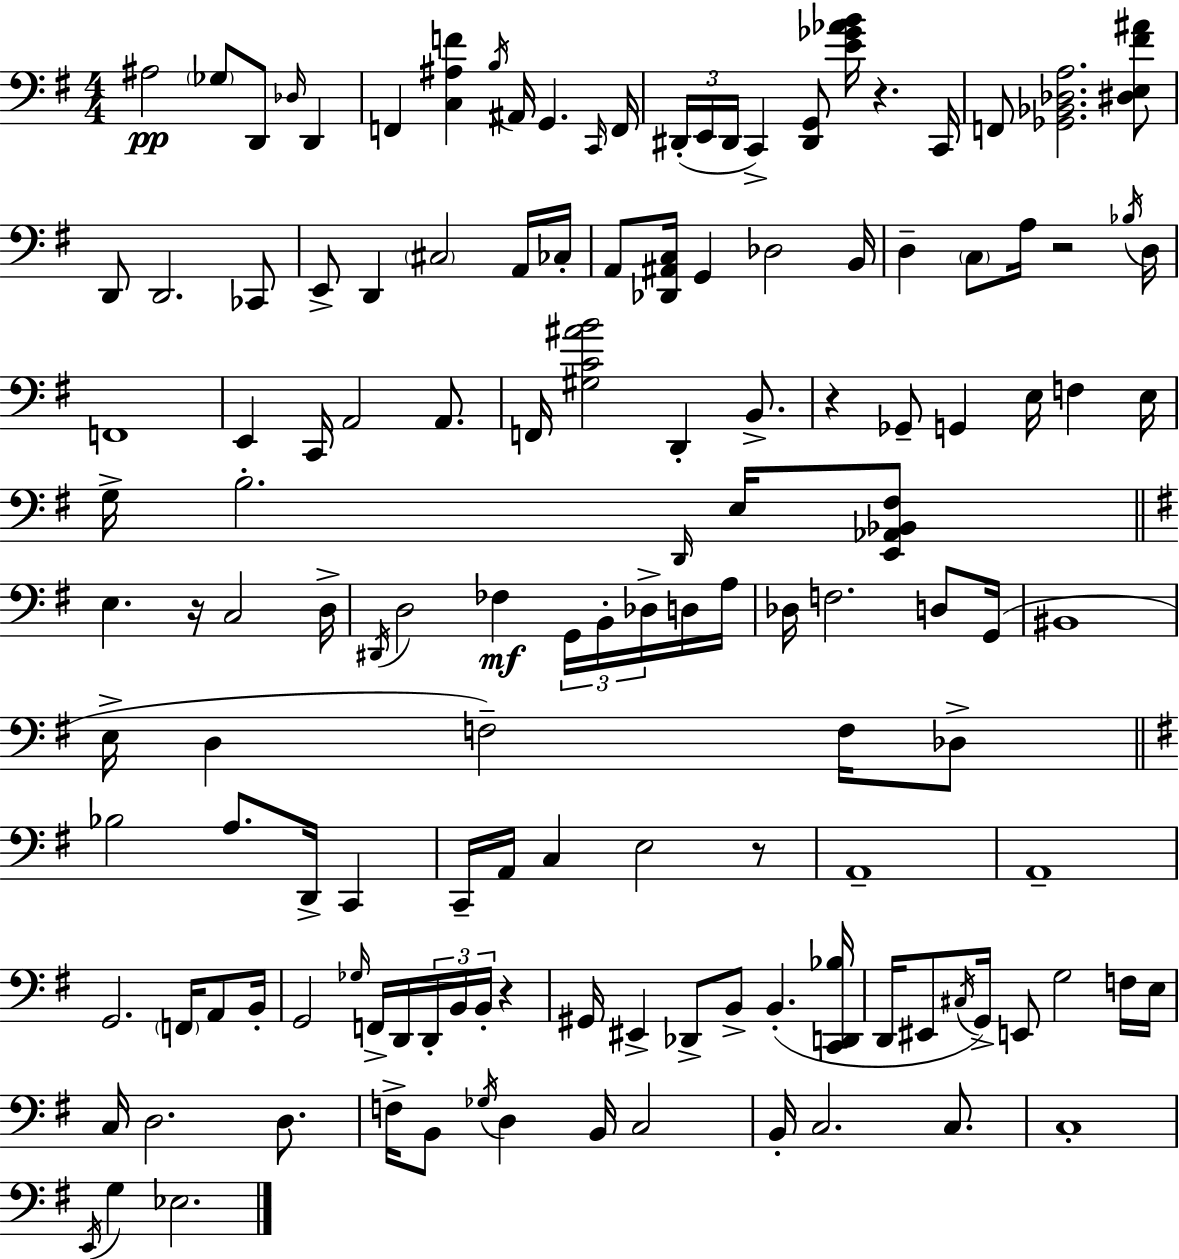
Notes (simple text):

A#3/h Gb3/e D2/e {Db3/s} D2/q F2/q [C3,A#3,F4]/q {B3/s} A#2/s G2/q. {C2/s} F2/s 3(D#2/s E2/s D#2/s) C2/q [D#2,G2]/e [E4,Gb4,Ab4,B4]/s R/q. C2/s F2/e [Gb2,Bb2,Db3,A3]/h. [D#3,E3,F#4,A#4]/e D2/e D2/h. Cb2/e E2/e D2/q C#3/h A2/s Cb3/s A2/e [Db2,A#2,C3]/s G2/q Db3/h B2/s D3/q C3/e A3/s R/h {Bb3/s} D3/s F2/w E2/q C2/s A2/h A2/e. F2/s [G#3,C4,A#4,B4]/h D2/q B2/e. R/q Gb2/e G2/q E3/s F3/q E3/s G3/s B3/h. {D2/s} E3/s [E2,Ab2,Bb2,F#3]/e E3/q. R/s C3/h D3/s {D#2/s} D3/h Fb3/q 3(G2/s B2/s Db3/s) D3/s A3/s Db3/s F3/h. D3/e G2/s B#2/w E3/s D3/q F3/h F3/s Db3/e Bb3/h A3/e. D2/s C2/q C2/s A2/s C3/q E3/h R/e A2/w A2/w G2/h. F2/s A2/e B2/s G2/h {Gb3/s} F2/s D2/s 3(D2/s B2/s B2/s) R/q G#2/s E#2/q Db2/e B2/e B2/q. [C2,D2,Bb3]/s D2/s E#2/e {C#3/s} G2/s E2/e G3/h F3/s E3/s C3/s D3/h. D3/e. F3/s B2/e {Gb3/s} D3/q B2/s C3/h B2/s C3/h. C3/e. C3/w {E2/s} G3/q Eb3/h.